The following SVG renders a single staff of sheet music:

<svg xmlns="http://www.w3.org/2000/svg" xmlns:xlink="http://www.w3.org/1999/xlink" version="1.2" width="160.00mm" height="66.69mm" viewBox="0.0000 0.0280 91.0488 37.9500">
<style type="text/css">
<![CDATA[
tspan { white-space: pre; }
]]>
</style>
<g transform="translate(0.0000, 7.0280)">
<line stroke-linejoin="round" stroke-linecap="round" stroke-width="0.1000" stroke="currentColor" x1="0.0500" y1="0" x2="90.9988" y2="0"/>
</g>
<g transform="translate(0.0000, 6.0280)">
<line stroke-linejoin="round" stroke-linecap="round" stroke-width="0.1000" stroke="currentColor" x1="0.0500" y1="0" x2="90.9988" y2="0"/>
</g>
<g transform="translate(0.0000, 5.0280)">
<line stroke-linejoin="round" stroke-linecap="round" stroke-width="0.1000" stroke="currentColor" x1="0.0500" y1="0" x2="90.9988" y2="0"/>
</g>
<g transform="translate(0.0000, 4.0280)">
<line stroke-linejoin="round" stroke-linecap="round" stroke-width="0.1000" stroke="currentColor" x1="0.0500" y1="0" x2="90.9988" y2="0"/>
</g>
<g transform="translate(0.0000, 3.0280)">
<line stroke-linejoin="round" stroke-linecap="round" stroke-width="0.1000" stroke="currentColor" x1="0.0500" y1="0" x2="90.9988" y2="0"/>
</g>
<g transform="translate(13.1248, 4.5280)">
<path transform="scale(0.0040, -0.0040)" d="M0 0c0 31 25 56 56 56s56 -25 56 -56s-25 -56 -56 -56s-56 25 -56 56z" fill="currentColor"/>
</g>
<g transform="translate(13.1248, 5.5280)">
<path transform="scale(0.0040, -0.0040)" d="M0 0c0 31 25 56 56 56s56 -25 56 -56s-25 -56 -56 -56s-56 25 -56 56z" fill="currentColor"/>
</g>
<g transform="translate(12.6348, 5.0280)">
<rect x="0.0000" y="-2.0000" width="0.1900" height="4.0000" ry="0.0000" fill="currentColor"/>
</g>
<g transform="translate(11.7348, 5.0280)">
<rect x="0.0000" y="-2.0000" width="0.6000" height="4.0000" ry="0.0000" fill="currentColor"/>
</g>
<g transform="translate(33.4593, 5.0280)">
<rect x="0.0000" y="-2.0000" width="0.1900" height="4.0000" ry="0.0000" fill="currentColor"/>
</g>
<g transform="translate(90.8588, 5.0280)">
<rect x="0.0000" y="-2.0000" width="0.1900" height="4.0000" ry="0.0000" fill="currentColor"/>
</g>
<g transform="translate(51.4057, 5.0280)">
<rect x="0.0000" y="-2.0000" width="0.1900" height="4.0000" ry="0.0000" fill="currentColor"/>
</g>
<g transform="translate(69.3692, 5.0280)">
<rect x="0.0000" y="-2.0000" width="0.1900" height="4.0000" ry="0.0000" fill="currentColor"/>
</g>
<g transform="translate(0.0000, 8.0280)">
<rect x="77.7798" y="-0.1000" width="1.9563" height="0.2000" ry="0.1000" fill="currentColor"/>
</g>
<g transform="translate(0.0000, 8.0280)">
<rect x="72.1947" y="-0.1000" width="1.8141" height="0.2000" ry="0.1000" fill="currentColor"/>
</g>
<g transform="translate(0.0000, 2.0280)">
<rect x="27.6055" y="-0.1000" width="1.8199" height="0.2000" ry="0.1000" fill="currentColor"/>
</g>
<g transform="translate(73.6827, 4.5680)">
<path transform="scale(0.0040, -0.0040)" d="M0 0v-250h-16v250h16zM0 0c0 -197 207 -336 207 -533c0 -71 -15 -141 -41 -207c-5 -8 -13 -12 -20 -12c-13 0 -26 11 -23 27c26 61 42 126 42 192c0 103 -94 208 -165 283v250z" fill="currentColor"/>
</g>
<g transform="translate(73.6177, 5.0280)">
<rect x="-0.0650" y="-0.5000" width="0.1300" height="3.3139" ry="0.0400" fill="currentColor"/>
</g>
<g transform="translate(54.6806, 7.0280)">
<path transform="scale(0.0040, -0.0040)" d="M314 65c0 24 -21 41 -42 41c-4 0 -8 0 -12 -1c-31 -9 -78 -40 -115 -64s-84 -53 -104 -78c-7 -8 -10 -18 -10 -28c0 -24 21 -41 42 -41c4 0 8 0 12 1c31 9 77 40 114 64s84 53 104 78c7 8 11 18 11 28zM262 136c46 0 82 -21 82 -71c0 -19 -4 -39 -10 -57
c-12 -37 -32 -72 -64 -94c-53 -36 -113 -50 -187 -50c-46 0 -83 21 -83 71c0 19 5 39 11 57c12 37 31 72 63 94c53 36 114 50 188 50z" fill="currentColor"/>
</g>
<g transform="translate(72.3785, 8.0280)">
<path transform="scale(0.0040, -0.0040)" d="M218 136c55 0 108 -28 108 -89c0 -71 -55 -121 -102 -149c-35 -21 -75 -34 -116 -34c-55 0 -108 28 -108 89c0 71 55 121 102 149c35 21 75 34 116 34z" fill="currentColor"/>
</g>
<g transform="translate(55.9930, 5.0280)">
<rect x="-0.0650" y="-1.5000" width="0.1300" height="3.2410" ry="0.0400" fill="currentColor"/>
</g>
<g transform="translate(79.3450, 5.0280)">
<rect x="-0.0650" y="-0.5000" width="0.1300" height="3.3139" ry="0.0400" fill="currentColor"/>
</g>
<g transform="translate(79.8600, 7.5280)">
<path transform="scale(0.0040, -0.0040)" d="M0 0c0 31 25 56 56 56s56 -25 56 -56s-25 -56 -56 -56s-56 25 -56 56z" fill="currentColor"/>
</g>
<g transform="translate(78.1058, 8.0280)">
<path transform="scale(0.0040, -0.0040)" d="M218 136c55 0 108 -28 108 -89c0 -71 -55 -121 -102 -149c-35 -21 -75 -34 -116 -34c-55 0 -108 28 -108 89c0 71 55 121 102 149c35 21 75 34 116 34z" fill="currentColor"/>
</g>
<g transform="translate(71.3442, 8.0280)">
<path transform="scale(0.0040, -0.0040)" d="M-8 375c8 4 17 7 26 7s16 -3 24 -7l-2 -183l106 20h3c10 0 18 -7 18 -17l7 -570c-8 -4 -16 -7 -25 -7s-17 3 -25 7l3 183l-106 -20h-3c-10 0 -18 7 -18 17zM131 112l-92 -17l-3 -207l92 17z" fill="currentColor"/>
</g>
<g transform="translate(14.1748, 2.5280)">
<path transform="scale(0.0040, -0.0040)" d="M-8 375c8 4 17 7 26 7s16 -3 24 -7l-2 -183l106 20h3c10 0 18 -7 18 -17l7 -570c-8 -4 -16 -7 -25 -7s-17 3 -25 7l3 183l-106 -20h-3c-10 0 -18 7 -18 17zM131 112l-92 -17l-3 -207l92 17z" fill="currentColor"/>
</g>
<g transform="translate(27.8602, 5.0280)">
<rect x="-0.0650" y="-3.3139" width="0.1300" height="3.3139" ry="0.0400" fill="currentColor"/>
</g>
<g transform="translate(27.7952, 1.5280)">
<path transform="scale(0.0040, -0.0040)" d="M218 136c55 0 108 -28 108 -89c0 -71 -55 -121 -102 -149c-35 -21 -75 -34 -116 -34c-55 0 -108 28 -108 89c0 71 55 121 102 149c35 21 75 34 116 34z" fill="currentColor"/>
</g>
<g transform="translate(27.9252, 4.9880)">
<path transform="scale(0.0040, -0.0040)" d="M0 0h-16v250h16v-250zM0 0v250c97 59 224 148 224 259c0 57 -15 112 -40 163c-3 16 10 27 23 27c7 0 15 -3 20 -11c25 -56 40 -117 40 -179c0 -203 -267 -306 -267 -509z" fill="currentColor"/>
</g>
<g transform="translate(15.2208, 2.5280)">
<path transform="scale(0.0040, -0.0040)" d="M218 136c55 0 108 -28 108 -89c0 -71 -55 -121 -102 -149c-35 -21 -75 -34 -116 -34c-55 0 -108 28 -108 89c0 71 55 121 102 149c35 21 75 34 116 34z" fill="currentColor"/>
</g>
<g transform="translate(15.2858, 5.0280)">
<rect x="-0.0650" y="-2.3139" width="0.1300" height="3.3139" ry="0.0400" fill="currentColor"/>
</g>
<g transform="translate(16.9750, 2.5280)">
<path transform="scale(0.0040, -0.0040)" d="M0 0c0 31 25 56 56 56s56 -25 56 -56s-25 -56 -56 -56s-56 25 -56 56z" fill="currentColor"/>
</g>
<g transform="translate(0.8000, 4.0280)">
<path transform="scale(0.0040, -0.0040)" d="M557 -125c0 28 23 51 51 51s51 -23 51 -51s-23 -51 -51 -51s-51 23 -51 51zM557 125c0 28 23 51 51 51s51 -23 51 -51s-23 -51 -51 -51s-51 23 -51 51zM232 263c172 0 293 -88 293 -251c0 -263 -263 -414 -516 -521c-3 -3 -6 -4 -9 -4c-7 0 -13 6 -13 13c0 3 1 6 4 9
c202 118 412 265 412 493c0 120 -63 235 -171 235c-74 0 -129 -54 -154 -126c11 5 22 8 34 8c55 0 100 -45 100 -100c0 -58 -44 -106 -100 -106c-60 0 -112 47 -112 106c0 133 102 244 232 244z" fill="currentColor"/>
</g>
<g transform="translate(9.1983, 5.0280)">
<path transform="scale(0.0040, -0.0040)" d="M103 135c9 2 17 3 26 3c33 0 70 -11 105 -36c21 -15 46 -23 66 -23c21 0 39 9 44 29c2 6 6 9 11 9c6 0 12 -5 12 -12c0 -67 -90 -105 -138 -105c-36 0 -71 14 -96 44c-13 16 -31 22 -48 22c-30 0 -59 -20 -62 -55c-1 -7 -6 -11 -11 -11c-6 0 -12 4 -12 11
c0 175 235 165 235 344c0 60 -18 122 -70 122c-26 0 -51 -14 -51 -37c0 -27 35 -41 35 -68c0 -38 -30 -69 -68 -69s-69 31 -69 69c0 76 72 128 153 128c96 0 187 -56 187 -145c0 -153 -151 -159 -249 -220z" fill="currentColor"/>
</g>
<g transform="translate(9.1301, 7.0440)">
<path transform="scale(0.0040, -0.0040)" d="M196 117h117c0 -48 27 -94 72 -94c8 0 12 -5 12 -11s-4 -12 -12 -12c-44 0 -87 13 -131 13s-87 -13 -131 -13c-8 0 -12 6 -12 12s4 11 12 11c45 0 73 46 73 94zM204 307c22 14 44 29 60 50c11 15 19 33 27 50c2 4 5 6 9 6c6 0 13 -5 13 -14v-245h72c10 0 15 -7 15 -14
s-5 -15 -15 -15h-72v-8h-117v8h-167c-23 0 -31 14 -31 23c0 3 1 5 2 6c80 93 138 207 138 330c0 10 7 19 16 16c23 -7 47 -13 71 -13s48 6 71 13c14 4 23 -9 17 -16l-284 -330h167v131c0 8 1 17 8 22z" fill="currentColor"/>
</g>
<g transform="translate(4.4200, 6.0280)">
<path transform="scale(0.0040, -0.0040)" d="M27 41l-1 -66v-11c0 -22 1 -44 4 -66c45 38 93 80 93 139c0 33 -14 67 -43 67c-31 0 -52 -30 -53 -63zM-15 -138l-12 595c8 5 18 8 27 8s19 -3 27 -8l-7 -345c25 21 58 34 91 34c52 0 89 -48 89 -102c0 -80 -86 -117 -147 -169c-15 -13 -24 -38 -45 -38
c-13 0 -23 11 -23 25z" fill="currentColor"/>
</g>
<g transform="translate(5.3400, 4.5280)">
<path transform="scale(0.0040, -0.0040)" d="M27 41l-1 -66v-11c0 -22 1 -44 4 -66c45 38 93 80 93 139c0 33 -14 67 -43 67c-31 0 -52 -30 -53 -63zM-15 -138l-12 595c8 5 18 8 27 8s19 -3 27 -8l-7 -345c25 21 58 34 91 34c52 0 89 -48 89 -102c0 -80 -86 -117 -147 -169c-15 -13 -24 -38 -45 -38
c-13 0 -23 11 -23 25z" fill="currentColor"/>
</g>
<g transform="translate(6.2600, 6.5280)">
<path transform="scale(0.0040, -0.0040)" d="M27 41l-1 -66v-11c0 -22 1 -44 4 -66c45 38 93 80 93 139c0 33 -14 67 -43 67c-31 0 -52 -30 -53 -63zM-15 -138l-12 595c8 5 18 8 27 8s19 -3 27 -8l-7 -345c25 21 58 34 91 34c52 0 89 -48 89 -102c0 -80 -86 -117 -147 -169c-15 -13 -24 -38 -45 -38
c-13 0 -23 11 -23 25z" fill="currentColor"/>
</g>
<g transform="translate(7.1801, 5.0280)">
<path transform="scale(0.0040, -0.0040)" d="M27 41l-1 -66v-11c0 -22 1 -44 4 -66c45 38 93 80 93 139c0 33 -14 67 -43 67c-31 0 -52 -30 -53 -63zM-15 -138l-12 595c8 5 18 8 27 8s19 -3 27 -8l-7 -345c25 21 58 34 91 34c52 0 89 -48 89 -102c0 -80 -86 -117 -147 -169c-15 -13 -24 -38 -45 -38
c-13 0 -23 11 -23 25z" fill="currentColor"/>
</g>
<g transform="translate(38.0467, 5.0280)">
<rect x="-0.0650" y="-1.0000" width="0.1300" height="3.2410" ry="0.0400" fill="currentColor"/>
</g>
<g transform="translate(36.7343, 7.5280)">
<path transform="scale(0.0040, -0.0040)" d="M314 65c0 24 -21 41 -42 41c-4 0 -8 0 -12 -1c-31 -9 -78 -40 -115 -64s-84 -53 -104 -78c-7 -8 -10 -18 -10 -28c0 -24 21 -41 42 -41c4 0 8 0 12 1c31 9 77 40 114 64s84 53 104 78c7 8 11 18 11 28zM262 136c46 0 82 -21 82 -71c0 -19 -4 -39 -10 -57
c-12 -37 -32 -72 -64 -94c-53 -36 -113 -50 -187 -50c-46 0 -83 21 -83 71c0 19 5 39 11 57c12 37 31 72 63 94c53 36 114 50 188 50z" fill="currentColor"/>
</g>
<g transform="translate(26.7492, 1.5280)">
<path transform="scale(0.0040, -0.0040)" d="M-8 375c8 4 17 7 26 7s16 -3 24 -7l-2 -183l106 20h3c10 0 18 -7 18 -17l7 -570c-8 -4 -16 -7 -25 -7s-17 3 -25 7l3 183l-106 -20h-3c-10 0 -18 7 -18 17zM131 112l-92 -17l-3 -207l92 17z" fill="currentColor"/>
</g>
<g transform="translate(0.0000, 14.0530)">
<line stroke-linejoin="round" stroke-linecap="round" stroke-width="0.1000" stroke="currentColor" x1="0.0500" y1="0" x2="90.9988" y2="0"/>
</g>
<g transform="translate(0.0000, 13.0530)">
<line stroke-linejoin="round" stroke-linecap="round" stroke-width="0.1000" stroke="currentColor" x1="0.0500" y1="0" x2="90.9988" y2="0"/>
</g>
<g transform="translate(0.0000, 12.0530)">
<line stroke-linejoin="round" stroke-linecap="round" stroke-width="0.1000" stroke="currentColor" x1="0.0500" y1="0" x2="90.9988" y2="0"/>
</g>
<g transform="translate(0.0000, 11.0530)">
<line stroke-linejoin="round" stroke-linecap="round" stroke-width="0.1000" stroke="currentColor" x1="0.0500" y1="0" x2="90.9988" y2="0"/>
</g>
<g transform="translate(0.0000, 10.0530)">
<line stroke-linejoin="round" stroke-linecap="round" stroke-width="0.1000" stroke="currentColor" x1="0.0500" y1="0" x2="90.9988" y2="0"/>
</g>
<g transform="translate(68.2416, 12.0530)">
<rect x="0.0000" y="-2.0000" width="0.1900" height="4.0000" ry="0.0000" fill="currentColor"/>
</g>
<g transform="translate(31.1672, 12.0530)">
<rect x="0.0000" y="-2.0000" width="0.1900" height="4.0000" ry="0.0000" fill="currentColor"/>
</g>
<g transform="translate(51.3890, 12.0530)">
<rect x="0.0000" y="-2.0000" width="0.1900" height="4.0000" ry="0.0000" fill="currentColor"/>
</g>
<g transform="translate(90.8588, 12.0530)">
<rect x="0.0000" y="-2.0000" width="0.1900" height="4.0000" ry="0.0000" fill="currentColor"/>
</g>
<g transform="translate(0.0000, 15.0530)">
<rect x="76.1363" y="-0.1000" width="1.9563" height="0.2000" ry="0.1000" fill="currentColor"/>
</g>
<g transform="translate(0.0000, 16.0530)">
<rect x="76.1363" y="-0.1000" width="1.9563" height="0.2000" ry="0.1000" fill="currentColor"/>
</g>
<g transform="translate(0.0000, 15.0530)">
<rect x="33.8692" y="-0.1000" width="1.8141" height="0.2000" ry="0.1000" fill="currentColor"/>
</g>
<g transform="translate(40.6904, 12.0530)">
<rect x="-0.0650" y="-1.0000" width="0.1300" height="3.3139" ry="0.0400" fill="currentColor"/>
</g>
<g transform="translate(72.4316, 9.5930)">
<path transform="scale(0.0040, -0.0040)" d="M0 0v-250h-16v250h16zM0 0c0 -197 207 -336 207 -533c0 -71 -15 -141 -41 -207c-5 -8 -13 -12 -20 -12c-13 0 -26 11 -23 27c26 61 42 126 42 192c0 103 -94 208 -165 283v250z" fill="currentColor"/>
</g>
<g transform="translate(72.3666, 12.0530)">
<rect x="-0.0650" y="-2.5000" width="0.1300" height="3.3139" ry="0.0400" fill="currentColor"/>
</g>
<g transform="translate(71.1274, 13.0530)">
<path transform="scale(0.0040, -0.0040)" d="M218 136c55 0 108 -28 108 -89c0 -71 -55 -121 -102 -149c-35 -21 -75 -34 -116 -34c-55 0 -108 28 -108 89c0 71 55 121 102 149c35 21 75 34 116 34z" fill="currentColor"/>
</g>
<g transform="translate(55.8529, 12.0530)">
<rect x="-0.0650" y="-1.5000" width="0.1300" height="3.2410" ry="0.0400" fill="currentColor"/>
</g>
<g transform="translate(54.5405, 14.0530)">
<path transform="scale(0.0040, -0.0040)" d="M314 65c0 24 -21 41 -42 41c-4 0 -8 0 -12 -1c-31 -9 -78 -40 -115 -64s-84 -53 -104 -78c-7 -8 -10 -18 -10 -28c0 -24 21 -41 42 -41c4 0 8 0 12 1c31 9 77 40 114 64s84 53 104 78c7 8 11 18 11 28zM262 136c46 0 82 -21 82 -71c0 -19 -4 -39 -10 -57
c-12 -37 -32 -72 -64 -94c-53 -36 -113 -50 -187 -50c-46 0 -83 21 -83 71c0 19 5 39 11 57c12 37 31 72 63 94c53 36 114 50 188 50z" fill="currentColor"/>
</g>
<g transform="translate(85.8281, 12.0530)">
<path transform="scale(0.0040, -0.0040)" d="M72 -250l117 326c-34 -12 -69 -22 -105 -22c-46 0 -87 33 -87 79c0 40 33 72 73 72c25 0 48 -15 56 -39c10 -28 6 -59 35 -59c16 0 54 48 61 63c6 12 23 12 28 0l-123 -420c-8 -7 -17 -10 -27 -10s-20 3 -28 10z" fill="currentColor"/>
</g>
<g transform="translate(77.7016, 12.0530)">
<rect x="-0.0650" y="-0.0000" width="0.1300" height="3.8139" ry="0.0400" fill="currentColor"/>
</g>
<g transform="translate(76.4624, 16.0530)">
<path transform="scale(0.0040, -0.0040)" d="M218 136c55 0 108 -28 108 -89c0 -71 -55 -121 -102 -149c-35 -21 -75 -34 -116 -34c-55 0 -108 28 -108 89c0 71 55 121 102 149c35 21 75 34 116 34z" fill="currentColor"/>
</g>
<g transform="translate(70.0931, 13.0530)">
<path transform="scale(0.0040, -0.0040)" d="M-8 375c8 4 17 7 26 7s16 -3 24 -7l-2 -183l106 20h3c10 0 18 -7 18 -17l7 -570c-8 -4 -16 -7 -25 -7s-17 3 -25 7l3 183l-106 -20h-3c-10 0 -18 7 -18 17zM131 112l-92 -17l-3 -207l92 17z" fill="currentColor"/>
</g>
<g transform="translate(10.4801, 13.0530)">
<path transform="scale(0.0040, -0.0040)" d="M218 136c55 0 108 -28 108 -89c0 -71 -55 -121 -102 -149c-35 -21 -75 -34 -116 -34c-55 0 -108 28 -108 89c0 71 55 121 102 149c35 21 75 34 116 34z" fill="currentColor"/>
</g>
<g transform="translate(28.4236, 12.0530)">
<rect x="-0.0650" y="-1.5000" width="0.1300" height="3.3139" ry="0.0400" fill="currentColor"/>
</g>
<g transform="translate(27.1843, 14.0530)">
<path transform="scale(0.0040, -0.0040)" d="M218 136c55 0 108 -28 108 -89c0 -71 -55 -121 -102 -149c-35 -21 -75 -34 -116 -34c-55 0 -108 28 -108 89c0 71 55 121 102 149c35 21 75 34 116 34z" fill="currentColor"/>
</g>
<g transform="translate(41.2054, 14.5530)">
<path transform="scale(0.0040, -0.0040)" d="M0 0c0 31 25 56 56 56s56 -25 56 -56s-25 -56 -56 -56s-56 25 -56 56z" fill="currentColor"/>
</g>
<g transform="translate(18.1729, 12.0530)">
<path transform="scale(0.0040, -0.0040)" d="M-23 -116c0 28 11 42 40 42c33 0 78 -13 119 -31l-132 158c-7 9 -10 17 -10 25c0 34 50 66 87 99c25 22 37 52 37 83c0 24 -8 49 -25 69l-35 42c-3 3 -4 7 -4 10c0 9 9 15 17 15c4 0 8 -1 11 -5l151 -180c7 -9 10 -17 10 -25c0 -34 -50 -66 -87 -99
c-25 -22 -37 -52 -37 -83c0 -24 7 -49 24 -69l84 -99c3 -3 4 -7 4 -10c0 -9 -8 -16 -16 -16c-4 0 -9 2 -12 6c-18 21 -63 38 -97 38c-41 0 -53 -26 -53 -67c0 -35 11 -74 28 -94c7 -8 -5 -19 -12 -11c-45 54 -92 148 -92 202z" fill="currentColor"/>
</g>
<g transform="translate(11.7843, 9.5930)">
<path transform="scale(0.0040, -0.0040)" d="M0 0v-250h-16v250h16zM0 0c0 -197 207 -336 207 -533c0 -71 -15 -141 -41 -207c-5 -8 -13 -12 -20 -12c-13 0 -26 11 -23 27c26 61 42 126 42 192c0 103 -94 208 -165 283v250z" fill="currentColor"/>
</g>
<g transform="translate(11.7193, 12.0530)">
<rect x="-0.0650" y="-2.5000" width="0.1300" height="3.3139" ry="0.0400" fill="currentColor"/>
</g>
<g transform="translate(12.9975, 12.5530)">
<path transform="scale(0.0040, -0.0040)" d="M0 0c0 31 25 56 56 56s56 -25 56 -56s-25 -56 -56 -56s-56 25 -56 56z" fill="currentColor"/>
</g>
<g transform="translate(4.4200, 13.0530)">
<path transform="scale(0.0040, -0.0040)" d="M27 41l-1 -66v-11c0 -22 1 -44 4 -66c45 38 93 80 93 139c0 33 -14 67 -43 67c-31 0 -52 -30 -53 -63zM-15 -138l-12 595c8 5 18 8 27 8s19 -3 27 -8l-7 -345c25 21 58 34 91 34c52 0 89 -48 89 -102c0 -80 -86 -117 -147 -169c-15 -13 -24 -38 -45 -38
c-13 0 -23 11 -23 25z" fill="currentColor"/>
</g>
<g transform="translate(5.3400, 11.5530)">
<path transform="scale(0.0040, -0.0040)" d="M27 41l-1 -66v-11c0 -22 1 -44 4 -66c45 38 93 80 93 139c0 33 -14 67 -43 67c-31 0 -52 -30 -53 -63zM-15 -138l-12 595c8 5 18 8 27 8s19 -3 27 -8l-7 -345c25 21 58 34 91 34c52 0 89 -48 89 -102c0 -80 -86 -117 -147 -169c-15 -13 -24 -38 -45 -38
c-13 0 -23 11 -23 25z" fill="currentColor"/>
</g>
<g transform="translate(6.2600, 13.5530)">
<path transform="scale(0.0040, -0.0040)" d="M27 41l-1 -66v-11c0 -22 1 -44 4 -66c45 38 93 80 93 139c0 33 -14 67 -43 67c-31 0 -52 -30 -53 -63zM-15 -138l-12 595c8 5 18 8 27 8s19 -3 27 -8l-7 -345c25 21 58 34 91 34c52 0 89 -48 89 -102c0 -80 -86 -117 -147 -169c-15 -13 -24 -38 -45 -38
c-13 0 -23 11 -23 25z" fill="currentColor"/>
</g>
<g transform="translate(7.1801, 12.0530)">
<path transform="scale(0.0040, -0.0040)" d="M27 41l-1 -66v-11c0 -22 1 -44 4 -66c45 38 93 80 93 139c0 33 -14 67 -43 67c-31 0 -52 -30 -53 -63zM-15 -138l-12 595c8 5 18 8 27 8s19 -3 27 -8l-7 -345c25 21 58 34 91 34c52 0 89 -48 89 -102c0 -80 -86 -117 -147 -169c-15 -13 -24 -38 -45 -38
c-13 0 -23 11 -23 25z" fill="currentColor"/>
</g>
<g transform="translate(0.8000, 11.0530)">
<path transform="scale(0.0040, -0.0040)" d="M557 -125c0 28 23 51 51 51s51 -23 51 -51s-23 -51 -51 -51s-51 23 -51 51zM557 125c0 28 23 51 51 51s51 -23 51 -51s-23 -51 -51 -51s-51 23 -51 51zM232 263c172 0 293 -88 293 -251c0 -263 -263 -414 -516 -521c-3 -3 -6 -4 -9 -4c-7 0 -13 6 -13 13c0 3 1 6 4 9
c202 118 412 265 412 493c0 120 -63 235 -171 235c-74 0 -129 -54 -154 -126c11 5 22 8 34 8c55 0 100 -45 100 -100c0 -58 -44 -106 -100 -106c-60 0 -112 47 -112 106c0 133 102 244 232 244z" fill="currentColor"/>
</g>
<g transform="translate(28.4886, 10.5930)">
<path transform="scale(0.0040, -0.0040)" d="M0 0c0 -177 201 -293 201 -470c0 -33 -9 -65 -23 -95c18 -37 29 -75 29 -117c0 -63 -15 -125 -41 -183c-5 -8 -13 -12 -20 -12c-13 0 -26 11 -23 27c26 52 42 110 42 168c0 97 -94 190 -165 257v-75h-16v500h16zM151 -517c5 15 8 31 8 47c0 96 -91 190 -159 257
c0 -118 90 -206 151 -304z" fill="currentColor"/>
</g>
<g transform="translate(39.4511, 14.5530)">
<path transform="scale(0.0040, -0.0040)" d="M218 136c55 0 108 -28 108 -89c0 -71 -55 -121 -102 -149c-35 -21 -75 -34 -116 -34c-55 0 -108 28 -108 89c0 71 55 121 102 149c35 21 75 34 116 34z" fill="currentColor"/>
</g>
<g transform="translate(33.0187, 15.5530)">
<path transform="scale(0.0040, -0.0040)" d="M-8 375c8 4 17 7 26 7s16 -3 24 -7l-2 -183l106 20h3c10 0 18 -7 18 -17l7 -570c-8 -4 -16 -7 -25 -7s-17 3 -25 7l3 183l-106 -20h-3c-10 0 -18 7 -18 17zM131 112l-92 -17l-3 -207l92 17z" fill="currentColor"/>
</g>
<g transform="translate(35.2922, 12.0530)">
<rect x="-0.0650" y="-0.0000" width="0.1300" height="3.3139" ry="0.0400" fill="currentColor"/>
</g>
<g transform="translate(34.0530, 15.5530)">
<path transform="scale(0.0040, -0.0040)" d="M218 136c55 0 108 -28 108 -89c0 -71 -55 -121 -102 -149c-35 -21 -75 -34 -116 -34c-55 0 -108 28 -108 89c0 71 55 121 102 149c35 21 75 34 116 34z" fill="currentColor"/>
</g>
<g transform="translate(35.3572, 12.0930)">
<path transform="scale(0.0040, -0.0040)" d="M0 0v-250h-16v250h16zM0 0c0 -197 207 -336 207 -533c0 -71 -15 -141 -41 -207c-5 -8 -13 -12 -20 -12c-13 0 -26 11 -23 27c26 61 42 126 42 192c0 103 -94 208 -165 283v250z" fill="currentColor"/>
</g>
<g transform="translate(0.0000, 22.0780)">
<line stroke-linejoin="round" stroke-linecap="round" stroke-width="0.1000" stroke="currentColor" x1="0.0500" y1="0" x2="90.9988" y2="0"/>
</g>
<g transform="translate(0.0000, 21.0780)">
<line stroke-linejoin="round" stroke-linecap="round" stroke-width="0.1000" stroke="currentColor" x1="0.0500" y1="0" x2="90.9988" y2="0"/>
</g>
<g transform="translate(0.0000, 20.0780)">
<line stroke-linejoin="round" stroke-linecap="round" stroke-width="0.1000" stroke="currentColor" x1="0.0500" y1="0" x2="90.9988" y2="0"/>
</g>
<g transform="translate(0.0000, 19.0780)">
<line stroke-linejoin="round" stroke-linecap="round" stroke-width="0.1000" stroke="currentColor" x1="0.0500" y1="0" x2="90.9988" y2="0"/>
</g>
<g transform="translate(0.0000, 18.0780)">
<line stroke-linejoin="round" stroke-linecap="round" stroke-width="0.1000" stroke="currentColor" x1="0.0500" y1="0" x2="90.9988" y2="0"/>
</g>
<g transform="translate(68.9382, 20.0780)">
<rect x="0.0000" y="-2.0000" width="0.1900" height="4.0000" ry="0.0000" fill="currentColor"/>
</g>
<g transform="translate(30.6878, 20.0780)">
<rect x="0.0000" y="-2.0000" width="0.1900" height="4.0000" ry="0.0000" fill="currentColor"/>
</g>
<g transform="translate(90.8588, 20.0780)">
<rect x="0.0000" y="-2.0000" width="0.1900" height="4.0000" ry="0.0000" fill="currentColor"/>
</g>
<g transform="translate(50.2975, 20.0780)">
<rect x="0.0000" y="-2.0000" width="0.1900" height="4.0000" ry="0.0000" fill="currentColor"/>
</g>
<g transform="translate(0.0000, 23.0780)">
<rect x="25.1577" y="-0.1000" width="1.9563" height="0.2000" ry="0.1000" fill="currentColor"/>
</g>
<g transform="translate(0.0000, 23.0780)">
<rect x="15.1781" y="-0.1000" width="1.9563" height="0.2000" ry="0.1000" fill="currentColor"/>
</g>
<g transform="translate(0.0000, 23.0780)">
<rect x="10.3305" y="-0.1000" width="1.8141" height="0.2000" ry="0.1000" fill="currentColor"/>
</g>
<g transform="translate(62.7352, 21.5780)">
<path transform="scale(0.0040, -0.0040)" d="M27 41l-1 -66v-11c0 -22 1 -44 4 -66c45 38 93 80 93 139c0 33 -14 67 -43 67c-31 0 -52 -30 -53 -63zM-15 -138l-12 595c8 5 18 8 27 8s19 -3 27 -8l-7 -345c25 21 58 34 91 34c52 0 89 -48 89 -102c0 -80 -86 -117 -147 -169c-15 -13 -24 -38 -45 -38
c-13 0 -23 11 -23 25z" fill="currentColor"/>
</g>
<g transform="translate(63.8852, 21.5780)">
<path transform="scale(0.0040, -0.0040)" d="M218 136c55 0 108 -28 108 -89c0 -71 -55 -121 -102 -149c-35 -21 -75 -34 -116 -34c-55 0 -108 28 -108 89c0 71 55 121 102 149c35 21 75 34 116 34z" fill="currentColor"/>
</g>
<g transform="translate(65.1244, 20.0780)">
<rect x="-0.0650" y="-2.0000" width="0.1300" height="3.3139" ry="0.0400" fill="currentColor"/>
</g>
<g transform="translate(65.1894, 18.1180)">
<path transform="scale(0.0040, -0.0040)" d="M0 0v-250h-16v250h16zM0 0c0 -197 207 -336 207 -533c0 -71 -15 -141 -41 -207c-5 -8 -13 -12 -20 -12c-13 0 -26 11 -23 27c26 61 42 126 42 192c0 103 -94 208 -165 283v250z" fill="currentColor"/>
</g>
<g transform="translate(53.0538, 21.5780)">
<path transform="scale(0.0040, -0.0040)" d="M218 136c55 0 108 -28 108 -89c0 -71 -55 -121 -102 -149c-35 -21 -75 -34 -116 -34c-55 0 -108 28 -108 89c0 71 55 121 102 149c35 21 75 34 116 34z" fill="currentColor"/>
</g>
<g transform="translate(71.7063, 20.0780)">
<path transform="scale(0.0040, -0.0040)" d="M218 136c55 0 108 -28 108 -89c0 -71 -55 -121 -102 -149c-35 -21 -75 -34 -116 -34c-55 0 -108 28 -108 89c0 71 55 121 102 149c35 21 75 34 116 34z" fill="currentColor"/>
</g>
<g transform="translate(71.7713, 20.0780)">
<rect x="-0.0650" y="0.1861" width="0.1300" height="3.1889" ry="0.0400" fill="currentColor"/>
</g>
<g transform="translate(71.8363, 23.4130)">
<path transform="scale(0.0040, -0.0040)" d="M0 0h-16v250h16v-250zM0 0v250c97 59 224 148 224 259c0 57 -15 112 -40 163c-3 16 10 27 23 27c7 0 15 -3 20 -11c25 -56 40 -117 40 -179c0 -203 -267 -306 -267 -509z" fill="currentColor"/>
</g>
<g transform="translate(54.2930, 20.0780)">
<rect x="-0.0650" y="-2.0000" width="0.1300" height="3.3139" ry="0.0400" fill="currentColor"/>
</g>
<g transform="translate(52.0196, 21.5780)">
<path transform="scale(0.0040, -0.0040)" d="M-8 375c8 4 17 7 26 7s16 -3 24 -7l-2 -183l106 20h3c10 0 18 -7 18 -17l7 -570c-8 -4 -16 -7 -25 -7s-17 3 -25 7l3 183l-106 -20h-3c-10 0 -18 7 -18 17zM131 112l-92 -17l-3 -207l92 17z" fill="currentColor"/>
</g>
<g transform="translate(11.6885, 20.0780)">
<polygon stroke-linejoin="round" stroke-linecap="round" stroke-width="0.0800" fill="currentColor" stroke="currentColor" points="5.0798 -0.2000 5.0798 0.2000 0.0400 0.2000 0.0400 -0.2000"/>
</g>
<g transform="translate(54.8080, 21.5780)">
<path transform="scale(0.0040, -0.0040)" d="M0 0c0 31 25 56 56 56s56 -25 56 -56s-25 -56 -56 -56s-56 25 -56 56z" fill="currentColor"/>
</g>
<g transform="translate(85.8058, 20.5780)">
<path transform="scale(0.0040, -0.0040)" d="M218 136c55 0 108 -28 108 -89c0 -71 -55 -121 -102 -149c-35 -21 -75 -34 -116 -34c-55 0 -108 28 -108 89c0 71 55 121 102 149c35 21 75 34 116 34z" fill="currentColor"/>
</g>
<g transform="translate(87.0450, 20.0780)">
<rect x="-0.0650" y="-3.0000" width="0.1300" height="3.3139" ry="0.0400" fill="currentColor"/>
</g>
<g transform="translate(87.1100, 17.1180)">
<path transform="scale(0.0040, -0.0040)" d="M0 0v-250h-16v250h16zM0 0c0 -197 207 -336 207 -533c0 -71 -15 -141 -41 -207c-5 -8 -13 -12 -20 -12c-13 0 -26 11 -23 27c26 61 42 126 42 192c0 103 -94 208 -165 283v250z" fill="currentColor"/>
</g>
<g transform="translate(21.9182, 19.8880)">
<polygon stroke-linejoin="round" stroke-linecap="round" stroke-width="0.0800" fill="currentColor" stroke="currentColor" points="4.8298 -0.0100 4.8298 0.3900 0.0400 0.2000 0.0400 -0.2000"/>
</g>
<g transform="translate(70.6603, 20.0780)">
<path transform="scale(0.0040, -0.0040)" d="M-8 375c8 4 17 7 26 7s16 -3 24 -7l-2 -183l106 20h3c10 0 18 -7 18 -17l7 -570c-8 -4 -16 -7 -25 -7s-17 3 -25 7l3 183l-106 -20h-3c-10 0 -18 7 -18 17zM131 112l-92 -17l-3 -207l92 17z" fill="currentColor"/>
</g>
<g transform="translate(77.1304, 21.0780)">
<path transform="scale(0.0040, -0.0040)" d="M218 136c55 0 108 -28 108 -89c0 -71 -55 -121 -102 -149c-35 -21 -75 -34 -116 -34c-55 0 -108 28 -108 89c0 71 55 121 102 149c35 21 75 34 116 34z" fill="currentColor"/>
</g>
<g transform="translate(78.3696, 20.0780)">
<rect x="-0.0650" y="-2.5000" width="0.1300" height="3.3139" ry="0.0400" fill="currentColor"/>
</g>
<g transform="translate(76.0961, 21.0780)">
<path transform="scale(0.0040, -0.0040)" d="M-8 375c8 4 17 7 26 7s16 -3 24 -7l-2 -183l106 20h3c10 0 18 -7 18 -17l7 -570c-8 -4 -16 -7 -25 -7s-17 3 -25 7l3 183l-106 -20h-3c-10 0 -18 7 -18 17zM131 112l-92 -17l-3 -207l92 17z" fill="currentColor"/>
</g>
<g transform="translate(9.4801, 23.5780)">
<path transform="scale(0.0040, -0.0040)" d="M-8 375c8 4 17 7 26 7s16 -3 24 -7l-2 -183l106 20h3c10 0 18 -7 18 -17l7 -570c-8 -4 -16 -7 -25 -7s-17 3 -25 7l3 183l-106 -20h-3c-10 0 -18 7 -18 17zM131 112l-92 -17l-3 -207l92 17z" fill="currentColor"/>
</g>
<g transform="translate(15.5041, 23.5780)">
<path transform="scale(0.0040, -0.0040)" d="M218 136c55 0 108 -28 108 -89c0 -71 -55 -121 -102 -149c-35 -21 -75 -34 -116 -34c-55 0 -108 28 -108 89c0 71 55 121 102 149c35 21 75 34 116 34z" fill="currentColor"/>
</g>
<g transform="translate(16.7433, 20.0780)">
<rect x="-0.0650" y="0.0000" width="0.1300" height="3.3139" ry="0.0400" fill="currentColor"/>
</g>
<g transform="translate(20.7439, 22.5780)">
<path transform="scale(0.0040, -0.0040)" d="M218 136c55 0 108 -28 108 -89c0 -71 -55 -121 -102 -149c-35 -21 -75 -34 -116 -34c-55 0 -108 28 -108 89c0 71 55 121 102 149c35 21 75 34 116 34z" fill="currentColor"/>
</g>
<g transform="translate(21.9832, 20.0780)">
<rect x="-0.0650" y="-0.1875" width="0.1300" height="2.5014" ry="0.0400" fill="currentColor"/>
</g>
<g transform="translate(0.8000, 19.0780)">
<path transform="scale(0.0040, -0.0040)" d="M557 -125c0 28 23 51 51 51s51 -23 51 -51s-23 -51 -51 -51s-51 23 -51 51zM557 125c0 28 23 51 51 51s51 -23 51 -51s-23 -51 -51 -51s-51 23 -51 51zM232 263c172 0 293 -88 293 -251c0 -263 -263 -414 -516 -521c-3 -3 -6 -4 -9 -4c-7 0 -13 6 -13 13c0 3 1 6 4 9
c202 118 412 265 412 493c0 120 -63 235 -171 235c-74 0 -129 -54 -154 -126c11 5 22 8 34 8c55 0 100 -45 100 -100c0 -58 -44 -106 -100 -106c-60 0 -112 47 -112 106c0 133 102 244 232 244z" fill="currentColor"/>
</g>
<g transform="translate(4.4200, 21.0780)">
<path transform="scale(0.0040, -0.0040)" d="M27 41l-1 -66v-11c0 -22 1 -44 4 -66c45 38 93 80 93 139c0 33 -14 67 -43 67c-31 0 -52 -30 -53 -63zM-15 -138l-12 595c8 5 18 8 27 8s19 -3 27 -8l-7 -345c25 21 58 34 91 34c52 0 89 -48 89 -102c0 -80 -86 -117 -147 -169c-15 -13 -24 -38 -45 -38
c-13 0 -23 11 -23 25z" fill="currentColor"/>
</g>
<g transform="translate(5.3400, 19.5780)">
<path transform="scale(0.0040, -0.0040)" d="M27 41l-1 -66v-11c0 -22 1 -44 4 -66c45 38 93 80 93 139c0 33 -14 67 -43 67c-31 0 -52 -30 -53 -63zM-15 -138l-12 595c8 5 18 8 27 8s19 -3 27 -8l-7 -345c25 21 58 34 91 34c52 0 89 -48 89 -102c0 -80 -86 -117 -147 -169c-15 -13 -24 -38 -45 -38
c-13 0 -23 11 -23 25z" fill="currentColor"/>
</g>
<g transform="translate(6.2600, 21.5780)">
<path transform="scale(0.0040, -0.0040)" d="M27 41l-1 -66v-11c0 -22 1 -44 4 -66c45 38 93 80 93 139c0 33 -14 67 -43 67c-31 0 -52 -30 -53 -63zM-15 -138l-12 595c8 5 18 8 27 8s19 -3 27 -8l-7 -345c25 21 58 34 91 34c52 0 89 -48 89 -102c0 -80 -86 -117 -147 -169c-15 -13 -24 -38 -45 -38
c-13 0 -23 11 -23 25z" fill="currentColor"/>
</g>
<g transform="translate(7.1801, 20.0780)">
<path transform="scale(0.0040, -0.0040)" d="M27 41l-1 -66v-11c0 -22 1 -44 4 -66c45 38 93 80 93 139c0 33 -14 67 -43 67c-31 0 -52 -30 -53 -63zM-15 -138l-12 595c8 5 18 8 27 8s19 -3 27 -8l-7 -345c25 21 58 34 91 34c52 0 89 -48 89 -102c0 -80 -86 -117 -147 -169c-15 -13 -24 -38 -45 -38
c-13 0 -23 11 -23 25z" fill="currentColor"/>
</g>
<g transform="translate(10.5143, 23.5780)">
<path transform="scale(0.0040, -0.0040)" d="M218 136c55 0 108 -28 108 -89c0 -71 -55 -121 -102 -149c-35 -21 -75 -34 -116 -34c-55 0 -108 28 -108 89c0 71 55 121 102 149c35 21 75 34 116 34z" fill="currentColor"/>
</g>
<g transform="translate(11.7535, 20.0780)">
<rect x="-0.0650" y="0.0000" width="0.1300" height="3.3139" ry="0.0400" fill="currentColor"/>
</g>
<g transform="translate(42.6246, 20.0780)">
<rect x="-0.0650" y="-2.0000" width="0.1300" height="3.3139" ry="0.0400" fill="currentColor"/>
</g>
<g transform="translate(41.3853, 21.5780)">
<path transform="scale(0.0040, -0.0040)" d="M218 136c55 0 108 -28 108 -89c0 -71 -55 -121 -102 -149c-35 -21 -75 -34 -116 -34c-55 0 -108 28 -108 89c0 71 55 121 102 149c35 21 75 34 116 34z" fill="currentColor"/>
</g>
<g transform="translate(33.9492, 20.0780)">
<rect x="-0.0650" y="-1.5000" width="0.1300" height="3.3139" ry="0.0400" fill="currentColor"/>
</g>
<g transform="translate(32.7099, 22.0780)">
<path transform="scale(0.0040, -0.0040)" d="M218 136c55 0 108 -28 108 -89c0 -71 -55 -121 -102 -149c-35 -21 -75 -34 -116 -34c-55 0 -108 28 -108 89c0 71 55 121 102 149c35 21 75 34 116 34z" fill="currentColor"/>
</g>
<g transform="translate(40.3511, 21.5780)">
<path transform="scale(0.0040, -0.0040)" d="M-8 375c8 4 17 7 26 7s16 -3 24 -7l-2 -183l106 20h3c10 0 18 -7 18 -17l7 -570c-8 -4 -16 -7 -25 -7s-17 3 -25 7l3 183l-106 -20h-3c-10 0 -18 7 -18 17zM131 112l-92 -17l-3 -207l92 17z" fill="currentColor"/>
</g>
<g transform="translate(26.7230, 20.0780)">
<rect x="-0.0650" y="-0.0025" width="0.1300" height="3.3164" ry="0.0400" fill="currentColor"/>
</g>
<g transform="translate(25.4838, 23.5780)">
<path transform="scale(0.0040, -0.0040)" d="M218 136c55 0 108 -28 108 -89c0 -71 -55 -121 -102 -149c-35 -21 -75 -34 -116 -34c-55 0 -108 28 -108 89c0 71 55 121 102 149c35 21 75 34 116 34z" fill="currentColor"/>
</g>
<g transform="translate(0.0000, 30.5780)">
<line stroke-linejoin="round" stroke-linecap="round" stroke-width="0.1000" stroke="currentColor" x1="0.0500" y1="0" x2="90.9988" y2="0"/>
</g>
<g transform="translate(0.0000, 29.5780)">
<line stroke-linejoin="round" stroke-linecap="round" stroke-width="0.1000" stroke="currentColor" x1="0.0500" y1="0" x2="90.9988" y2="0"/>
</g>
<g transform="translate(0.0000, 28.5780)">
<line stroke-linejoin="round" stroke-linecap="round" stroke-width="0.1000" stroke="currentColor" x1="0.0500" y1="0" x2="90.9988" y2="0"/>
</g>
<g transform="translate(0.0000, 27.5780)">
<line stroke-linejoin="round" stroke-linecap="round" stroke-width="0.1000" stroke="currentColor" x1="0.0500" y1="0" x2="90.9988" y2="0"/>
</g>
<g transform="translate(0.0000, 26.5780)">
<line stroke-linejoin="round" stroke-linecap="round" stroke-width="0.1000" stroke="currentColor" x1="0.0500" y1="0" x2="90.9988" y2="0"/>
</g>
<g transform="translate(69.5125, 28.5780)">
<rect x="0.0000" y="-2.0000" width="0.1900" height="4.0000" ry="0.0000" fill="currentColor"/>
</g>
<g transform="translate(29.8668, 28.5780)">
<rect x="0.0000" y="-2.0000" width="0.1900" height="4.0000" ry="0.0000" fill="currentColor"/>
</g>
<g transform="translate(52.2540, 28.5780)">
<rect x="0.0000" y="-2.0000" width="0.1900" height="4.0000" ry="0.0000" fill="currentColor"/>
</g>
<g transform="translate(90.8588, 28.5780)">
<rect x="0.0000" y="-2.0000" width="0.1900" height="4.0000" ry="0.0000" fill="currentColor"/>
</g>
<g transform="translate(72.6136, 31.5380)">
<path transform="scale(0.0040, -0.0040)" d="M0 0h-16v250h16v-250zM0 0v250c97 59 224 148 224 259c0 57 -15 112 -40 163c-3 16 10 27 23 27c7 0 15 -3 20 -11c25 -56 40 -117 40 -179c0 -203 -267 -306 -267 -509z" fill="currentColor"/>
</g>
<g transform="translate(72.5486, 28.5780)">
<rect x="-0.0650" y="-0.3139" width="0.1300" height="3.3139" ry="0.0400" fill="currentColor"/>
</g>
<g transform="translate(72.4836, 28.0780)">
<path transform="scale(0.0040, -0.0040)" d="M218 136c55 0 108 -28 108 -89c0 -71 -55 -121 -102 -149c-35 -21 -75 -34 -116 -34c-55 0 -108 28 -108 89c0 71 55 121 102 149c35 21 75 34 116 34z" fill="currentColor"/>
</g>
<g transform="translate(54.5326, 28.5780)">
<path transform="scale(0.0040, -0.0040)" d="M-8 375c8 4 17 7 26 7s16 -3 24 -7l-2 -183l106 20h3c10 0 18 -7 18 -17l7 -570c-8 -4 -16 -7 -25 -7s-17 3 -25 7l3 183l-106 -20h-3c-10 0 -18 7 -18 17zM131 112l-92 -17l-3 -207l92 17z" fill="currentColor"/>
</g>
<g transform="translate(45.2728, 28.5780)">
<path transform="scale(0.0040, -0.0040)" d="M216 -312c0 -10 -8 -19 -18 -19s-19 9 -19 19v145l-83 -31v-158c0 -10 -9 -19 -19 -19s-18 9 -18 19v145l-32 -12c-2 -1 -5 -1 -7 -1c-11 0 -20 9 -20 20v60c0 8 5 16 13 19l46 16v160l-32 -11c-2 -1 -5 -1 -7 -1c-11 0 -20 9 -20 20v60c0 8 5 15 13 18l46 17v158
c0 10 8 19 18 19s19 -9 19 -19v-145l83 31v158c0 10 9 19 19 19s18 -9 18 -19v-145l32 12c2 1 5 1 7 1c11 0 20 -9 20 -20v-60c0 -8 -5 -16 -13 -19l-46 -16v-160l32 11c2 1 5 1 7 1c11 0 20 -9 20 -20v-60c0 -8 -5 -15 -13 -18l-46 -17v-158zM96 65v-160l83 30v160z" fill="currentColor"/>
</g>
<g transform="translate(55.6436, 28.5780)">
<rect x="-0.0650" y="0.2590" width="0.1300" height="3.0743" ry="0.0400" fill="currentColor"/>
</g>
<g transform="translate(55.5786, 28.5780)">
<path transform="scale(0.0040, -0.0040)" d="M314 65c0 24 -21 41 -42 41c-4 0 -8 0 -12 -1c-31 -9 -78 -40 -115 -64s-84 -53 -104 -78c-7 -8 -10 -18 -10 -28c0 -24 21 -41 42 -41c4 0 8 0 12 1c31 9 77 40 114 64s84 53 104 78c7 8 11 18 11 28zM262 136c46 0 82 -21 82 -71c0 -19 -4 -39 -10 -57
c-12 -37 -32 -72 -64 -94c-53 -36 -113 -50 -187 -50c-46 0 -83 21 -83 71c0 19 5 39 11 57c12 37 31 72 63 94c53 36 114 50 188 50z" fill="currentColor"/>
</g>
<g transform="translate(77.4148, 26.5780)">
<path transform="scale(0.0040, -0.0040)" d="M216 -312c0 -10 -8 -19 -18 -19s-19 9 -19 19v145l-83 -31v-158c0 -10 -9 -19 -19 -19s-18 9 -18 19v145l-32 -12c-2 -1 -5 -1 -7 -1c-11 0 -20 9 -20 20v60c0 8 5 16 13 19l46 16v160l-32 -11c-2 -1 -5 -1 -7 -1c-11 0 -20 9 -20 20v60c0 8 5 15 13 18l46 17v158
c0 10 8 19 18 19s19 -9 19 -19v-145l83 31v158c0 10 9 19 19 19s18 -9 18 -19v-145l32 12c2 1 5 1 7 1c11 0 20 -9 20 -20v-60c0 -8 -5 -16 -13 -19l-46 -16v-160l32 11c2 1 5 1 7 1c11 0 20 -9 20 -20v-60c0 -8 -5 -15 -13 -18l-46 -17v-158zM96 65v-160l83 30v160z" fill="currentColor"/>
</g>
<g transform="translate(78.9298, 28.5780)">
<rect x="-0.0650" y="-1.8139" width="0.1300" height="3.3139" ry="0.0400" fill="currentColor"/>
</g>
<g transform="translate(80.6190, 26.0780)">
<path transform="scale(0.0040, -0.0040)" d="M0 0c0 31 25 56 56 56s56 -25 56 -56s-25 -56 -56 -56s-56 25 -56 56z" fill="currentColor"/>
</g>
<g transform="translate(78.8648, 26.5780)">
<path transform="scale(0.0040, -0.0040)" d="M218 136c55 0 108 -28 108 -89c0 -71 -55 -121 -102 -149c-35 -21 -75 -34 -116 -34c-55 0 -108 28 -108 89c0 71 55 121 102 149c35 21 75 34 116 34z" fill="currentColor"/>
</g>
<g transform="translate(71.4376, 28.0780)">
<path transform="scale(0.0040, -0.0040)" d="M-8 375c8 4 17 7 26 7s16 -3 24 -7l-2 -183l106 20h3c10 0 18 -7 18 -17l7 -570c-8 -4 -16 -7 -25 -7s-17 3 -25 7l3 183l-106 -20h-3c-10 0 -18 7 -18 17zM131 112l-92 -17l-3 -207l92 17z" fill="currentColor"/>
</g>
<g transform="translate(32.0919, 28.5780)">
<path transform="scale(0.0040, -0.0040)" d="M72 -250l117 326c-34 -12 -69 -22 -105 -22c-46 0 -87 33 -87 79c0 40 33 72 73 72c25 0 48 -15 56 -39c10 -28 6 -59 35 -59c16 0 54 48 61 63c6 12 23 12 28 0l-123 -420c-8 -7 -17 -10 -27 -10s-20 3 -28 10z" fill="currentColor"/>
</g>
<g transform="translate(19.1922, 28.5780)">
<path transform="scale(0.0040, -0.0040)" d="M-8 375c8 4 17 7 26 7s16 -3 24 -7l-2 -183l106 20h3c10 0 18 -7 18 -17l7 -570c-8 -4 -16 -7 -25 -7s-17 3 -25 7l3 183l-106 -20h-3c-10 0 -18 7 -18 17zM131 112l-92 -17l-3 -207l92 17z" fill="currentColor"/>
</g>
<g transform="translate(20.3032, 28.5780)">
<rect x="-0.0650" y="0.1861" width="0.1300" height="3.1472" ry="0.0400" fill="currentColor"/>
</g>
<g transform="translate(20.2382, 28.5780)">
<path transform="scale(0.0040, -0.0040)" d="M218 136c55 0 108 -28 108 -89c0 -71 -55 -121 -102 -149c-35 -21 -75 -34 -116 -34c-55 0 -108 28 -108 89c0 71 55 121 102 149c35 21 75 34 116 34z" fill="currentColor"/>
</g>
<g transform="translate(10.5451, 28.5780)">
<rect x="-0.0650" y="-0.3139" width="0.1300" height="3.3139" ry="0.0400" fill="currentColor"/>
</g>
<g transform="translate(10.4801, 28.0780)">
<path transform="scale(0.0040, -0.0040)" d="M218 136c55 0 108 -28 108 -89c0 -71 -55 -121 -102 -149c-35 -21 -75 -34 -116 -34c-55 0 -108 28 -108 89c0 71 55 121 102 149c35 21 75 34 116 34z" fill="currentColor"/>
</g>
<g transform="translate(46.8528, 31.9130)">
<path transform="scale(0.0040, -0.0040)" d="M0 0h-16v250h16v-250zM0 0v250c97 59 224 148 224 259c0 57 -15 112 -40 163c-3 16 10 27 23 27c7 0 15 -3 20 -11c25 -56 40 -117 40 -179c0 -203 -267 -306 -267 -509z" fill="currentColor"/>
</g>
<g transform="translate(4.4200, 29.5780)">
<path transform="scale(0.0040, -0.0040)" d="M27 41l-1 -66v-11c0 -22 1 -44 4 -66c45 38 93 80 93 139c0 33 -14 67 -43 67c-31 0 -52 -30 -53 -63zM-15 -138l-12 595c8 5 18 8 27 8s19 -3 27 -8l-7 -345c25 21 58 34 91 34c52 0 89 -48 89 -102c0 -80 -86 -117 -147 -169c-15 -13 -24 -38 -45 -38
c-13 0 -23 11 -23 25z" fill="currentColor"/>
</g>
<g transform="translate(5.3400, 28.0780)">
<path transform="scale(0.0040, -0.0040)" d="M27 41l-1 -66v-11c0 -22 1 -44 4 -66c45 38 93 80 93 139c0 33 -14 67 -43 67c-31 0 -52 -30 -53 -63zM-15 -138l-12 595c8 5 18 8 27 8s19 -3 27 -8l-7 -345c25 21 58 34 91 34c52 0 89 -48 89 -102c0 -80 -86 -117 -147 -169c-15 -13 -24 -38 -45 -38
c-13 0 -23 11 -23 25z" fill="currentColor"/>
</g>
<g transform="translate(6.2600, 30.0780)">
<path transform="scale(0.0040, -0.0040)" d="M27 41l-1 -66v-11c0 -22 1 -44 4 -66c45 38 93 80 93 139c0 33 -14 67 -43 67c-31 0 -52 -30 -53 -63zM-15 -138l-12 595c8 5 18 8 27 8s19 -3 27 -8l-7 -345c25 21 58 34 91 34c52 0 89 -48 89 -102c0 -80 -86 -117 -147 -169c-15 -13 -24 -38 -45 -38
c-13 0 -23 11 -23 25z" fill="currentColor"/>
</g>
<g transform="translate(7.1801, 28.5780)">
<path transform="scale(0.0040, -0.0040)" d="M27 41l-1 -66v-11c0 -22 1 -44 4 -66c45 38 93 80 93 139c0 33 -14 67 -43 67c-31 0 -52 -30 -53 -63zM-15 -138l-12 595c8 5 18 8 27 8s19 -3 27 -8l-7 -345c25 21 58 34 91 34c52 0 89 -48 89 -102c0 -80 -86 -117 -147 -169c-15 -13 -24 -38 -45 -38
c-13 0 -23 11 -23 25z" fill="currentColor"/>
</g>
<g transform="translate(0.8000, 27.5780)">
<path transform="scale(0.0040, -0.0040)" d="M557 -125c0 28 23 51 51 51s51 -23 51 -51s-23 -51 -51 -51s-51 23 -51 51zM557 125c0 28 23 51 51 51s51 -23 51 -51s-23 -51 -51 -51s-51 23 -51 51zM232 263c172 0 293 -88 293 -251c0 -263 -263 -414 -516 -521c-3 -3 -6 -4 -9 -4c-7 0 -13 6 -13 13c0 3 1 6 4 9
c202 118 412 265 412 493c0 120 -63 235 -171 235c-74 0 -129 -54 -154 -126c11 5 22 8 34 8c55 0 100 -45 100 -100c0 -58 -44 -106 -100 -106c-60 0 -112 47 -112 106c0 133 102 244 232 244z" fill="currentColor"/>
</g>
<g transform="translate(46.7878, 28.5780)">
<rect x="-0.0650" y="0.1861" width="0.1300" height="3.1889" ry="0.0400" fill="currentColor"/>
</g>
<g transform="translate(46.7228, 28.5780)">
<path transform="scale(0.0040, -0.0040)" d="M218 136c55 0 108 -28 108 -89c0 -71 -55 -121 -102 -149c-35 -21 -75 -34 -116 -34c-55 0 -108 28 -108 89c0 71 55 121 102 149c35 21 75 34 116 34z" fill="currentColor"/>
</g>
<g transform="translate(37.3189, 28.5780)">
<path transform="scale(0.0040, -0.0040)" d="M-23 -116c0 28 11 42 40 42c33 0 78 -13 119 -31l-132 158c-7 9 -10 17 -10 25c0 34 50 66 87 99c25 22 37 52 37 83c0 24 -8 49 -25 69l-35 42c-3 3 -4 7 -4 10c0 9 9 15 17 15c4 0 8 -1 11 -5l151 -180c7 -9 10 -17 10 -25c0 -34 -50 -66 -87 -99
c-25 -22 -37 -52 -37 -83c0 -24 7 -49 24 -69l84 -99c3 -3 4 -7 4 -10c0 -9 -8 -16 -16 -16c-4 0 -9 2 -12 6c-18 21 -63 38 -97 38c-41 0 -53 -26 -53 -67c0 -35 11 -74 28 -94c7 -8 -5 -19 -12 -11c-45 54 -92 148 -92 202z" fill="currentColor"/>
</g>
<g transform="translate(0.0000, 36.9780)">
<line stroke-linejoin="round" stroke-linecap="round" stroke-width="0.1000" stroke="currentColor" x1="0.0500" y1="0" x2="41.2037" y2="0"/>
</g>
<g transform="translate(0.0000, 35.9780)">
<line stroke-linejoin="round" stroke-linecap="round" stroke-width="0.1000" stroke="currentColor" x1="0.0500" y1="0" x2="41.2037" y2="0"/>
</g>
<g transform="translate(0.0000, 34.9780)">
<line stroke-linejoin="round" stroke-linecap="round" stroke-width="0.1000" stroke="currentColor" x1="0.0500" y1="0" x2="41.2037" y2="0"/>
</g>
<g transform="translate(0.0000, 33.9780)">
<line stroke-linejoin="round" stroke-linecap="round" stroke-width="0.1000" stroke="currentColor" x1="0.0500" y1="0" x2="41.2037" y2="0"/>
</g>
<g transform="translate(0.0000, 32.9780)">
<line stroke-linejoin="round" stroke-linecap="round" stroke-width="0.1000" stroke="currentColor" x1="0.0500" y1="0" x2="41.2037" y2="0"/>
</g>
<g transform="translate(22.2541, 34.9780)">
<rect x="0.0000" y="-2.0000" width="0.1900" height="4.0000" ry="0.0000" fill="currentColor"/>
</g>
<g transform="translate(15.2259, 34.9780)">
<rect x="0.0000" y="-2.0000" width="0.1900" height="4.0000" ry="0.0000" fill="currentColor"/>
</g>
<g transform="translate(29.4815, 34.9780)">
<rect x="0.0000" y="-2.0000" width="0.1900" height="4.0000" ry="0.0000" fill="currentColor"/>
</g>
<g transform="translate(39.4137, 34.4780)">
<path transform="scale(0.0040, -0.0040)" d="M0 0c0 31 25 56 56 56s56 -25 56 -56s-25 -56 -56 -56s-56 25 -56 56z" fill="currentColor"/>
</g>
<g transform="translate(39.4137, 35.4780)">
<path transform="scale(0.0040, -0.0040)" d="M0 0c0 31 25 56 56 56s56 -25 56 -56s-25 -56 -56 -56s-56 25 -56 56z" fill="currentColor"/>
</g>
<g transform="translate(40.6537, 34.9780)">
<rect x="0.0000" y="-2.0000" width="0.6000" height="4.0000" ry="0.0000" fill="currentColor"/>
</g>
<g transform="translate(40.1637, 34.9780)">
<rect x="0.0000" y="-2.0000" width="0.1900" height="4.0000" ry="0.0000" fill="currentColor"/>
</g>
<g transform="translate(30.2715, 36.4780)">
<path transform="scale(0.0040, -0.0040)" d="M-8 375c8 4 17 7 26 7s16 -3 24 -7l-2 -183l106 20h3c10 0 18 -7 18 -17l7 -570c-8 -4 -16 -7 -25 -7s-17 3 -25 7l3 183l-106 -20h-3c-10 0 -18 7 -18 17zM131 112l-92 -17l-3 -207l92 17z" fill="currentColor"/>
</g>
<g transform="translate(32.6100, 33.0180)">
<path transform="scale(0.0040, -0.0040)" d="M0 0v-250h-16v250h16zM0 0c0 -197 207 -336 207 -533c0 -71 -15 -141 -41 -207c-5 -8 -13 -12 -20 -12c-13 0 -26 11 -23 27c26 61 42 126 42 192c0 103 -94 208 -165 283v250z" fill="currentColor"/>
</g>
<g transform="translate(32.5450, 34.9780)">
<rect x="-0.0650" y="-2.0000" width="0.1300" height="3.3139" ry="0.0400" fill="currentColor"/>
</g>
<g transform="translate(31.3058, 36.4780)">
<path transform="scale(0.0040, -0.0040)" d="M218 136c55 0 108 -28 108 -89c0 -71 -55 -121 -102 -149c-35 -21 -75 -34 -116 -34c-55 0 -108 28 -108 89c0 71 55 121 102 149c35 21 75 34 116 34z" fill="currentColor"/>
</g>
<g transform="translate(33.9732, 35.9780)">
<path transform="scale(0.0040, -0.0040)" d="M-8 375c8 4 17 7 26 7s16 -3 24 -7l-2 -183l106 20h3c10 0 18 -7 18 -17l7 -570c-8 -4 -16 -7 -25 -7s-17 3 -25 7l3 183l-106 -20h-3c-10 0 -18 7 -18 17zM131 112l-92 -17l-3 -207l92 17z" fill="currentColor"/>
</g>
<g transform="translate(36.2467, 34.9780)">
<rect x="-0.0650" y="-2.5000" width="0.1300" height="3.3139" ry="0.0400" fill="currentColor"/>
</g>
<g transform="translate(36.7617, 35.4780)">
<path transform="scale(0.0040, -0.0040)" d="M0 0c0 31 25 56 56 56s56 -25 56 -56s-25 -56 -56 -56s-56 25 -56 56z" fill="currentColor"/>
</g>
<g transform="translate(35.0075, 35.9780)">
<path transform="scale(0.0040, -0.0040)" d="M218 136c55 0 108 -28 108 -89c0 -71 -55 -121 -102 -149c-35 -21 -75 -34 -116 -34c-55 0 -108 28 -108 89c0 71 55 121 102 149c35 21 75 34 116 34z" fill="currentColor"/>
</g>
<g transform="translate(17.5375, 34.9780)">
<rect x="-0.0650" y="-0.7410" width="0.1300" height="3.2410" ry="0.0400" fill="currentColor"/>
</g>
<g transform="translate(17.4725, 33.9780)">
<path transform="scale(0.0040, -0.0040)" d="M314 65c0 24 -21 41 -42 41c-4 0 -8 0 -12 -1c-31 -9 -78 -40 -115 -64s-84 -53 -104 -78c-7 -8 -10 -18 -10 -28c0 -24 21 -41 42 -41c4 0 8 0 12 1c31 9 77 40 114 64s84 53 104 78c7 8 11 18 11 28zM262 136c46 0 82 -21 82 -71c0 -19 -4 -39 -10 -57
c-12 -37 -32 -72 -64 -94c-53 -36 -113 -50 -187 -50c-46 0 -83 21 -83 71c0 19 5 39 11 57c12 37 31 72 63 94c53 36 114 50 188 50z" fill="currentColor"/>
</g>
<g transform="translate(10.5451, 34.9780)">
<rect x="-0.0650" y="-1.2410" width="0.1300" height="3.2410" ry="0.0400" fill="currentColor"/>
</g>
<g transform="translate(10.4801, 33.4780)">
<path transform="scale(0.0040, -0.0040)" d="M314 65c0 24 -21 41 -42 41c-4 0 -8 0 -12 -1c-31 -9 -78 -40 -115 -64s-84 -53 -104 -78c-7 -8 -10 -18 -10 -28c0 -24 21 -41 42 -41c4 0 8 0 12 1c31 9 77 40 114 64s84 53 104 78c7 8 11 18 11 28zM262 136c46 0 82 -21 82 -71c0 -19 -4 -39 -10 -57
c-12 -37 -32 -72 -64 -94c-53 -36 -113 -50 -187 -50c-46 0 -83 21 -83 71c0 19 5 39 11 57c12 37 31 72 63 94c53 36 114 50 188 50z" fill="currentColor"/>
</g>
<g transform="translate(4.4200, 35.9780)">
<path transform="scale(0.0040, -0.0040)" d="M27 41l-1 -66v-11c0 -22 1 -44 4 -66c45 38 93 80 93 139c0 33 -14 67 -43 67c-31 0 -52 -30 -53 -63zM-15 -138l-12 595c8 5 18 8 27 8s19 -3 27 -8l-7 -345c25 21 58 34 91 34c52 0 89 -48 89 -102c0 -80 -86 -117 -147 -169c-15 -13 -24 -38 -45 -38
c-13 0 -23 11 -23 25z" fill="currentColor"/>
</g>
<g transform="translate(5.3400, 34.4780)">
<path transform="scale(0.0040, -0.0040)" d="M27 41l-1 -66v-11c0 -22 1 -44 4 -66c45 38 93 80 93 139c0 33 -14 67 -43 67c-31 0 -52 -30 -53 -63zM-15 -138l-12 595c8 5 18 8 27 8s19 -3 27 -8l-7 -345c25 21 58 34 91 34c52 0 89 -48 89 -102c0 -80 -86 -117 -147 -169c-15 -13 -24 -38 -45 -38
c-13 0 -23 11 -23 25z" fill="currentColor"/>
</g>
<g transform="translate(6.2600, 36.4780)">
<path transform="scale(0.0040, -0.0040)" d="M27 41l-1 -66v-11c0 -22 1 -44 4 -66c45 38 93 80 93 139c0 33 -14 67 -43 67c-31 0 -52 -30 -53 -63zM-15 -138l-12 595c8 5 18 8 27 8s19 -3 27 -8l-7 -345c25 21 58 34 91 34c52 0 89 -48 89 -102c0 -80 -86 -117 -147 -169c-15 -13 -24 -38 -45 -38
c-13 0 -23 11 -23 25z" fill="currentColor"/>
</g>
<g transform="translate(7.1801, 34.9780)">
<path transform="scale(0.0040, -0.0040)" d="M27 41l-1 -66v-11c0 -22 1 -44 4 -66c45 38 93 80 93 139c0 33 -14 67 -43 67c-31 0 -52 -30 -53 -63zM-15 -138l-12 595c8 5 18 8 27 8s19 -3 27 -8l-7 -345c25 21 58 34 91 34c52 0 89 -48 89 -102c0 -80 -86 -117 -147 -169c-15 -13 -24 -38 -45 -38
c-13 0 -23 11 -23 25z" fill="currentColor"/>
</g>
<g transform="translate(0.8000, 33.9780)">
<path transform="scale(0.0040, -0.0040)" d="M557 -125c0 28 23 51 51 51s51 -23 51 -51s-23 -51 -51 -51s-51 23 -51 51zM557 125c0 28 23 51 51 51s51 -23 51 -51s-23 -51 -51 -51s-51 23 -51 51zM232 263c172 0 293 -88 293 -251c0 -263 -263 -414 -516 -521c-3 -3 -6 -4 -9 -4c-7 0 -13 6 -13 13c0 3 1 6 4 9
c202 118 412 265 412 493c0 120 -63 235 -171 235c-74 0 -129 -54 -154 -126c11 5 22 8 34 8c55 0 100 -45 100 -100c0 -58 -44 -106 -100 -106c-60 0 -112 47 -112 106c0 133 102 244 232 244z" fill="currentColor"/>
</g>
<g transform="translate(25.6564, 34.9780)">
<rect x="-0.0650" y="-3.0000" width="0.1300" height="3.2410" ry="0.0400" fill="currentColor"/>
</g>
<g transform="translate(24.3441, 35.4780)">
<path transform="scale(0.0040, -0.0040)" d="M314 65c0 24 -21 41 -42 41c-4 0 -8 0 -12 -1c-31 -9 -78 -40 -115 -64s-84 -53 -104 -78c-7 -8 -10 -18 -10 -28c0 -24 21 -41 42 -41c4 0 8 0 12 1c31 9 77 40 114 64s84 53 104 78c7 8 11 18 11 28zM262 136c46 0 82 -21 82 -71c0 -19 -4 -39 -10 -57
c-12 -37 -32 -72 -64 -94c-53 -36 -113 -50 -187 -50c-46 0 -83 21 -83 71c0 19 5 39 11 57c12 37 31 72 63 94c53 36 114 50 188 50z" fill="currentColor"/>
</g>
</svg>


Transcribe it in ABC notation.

X:1
T:
M:2/4
L:1/8
K:Ab clef=bass
|: =B,3 =D | F,,4 | G,,4 | =E,, =E,,3 |
B,,3/2 z2 G,,/2 | =D,, F,,3 | G,,4 | =B,, C,,2 z |
=D,, =D,, F,, =D,, | G,,2 =A,,2 | =A,,3 _A,, | =D, =B,,2 C, |
E,2 =D,2 | z z2 ^D, | =D,4 | =E, ^A,3 |
G,4 | F,4 | C,4 | =A,, =B,,3 :|